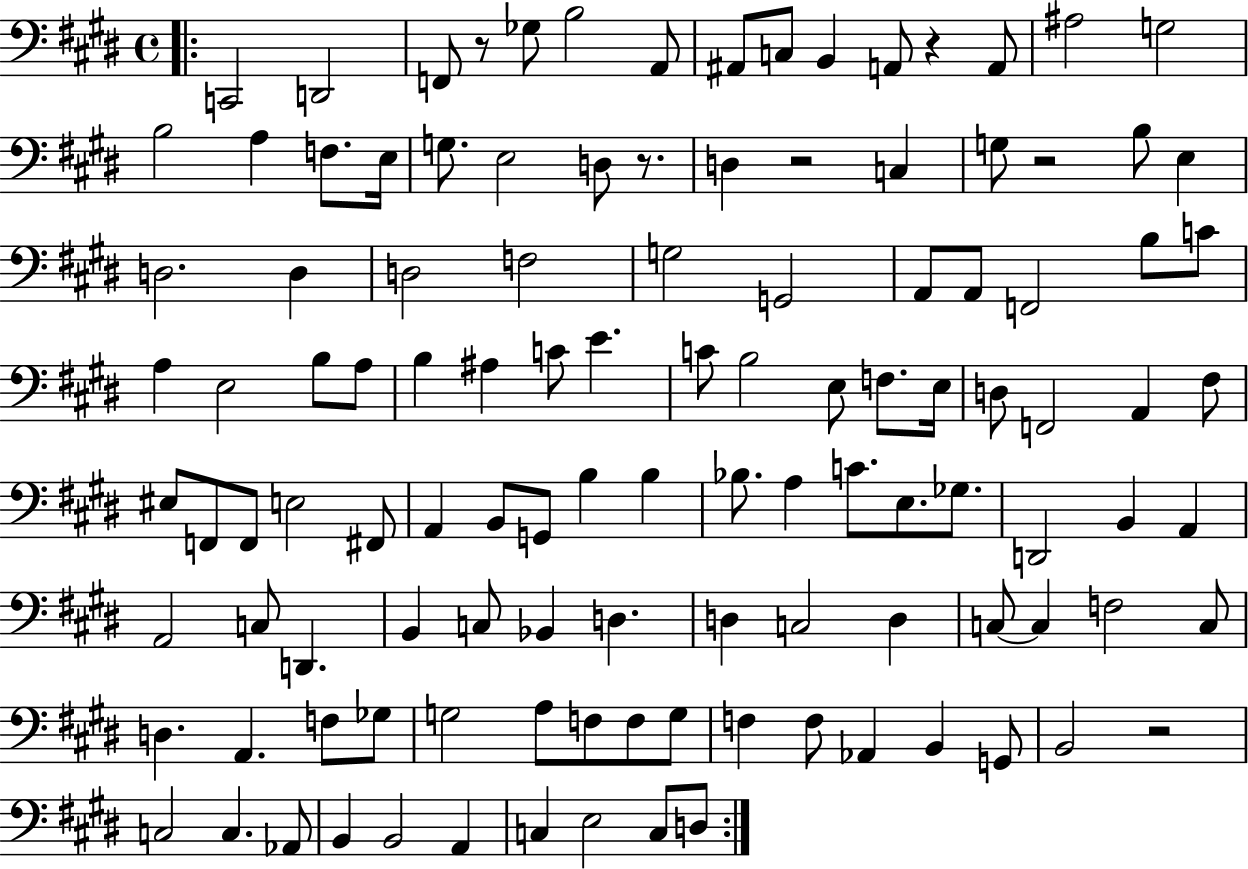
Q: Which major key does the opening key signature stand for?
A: E major